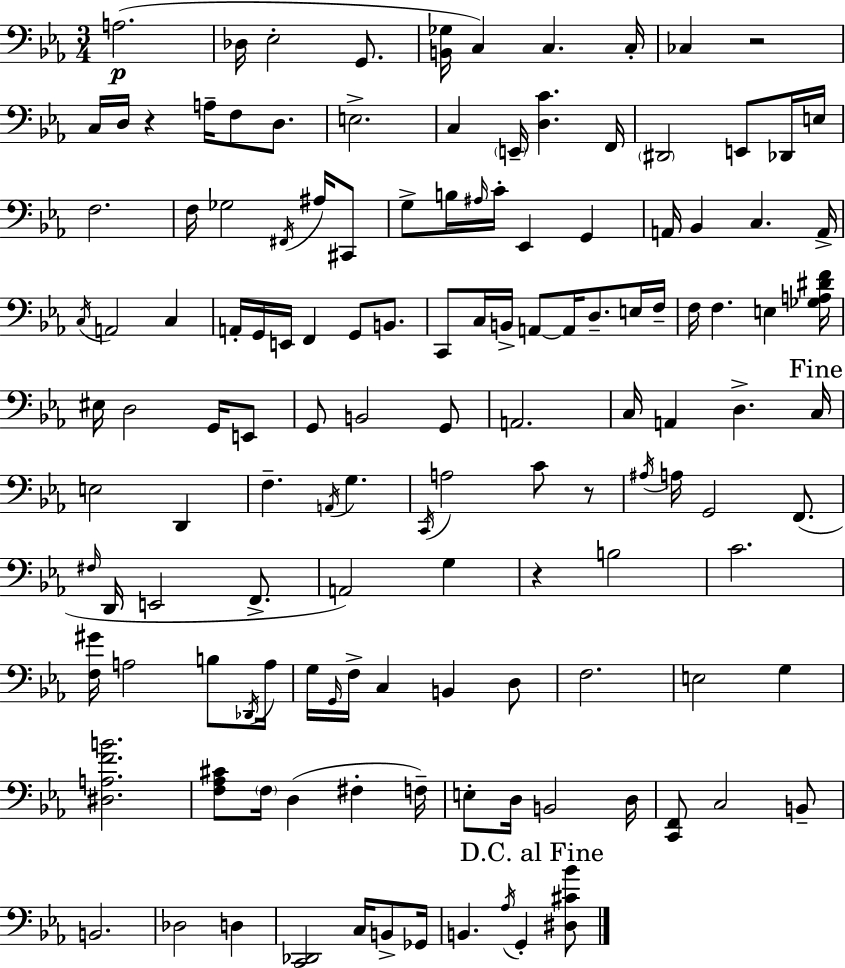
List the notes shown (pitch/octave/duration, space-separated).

A3/h. Db3/s Eb3/h G2/e. [B2,Gb3]/s C3/q C3/q. C3/s Cb3/q R/h C3/s D3/s R/q A3/s F3/e D3/e. E3/h. C3/q E2/s [D3,C4]/q. F2/s D#2/h E2/e Db2/s E3/s F3/h. F3/s Gb3/h {F#2/s} A#3/s C#2/e G3/e B3/s {A#3/s} C4/s Eb2/q G2/q A2/s Bb2/q C3/q. A2/s {C3/s} A2/h C3/q A2/s G2/s E2/s F2/q G2/e B2/e. C2/e C3/s B2/s A2/e A2/s D3/e. E3/s F3/s F3/s F3/q. E3/q [Gb3,A3,D#4,F4]/s E#3/s D3/h G2/s E2/e G2/e B2/h G2/e A2/h. C3/s A2/q D3/q. C3/s E3/h D2/q F3/q. {A2/s} G3/q. {C2/s} A3/h C4/e R/e {A#3/s} A3/s G2/h F2/e. {F#3/s} D2/s E2/h F2/e. A2/h G3/q R/q B3/h C4/h. [F3,G#4]/s A3/h B3/e {Db2/s} A3/s G3/s {G2/s} F3/s C3/q B2/q D3/e F3/h. E3/h G3/q [D#3,A3,F4,B4]/h. [F3,Ab3,C#4]/e F3/s D3/q F#3/q F3/s E3/e D3/s B2/h D3/s [C2,F2]/e C3/h B2/e B2/h. Db3/h D3/q [C2,Db2]/h C3/s B2/e Gb2/s B2/q. {Ab3/s} G2/q [D#3,C#4,Bb4]/e